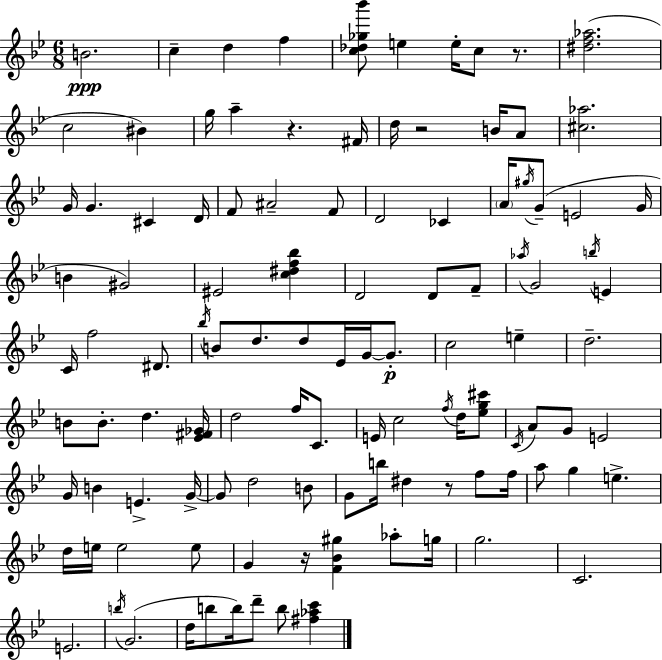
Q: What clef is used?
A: treble